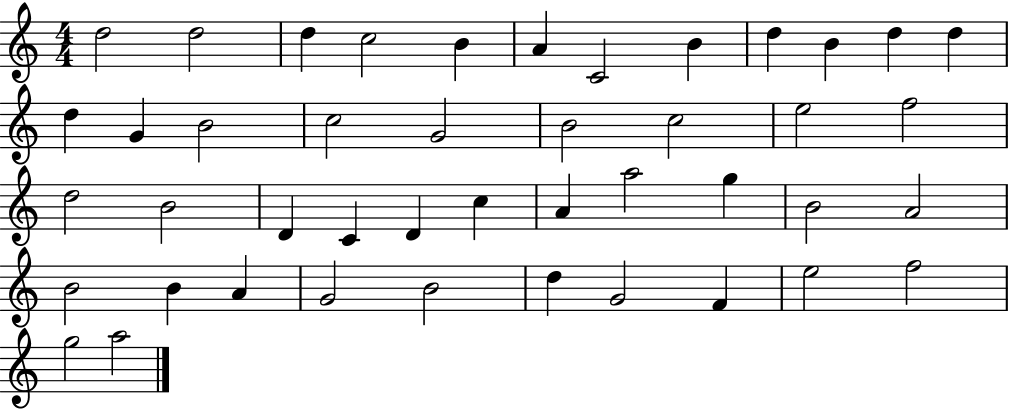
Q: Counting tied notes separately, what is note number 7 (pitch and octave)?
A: C4